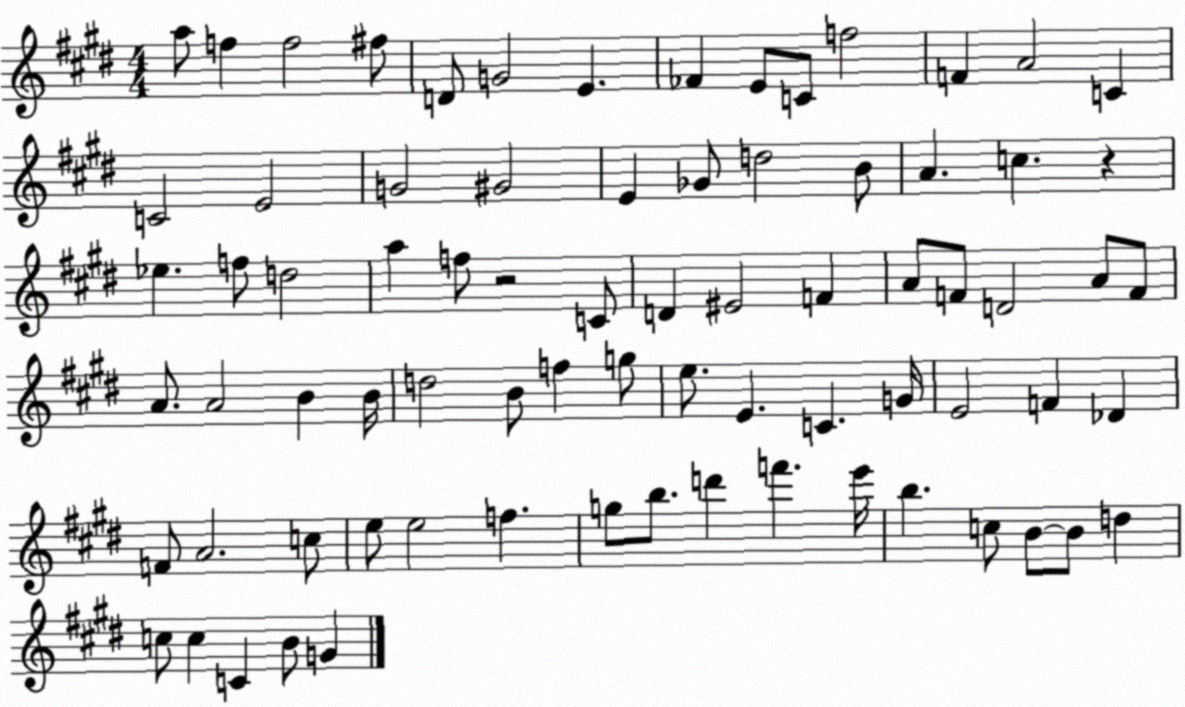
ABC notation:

X:1
T:
M:4/4
L:1/8
K:E
a =f2 =f4 ^f | =D =G4 E3 | _F2 E =C =f4 | =F2 A4 =C2 |
=C4 E4 | =G4 ^G4 | E2 _G =d4 B | A3 =c3 z2 |
_e3 =f =d4 | a2 =f z4 =C | =D2 ^E4 =F2 | A =F =D4 A =F |
A3/2 A4 B2 B/2 | =d4 B =f2 =g | e3/2 E3 =C3 =G/2 | E4 =F2 _D2 |
=F A6 =c | e e4 =f3 | =g b3/2 =d'2 =f'3 e'/2 | b3 =c B- B =d2 |
=c =c2 =C2 B =G2 |]